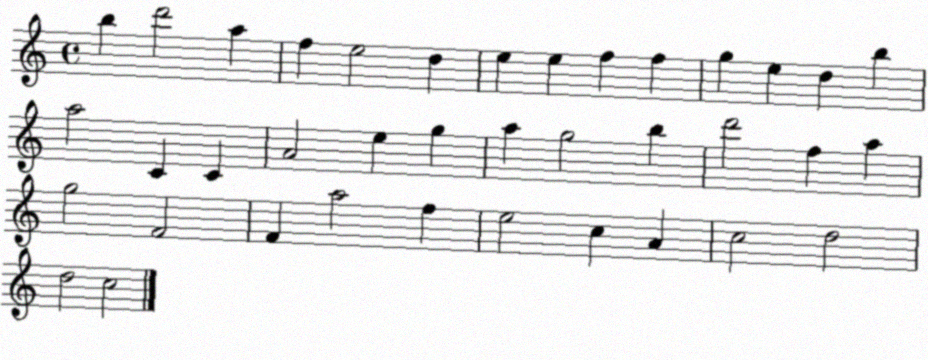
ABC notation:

X:1
T:
M:C
L:1/8
K:C
b2 d'4 a2 | f2 e4 d2 | e2 e2 f2 f2 | g2 e2 d2 b2 |
a4 C2 C2 | A4 e2 g2 | a2 g4 b2 | d'4 f2 a2 |
g4 F4 | F2 a4 f2 | e4 c2 A2 | c4 d4 |
d4 c4 |]